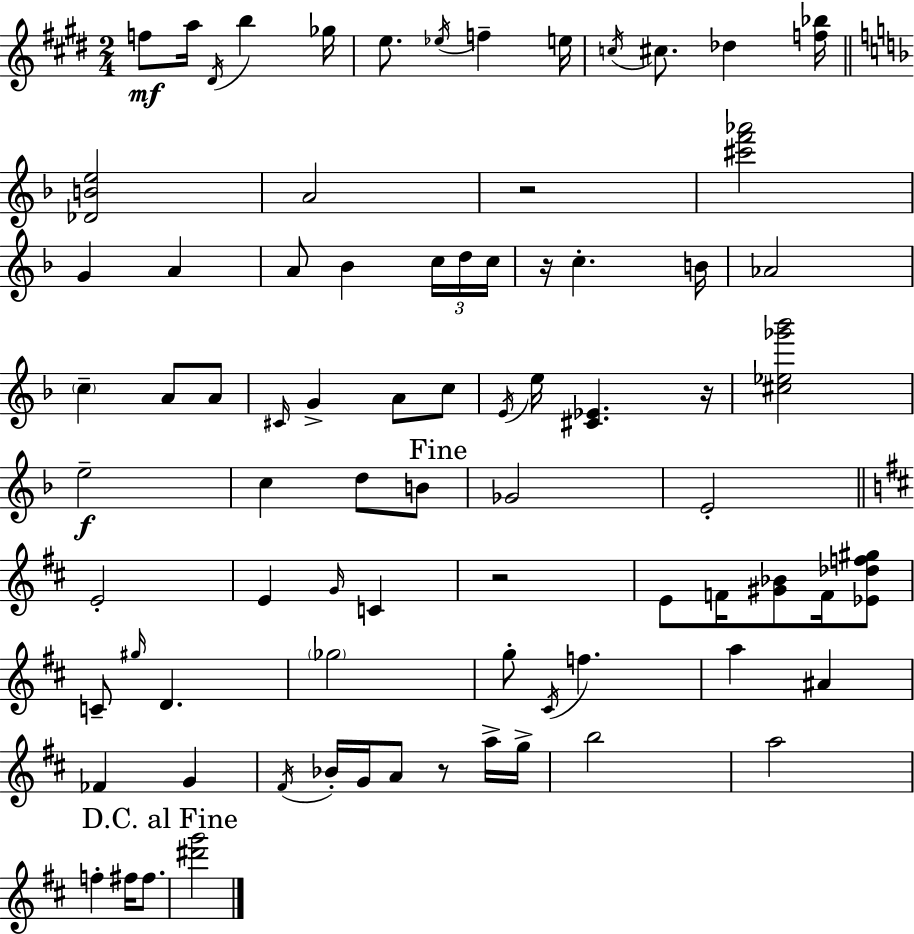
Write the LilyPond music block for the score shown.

{
  \clef treble
  \numericTimeSignature
  \time 2/4
  \key e \major
  f''8\mf a''16 \acciaccatura { dis'16 } b''4 ges''16 | e''8. \acciaccatura { ees''16 } f''4-- e''16 | \acciaccatura { c''16 } cis''8. des''4 <f'' bes''>16 | \bar "||" \break \key f \major <des' b' e''>2 | a'2 | r2 | <cis''' f''' aes'''>2 | \break g'4 a'4 | a'8 bes'4 \tuplet 3/2 { c''16 d''16 c''16 } | r16 c''4.-. b'16 | aes'2 | \break \parenthesize c''4-- a'8 a'8 | \grace { cis'16 } g'4-> a'8 c''8 | \acciaccatura { e'16 } e''16 <cis' ees'>4. r16 | <cis'' ees'' ges''' bes'''>2 | \break e''2--\f | c''4 d''8 b'8 | \once \override Score.RehearsalMark.break-visibility = #begin-of-line-invisible \once \override Score.RehearsalMark.self-alignment-X = #RIGHT \mark "Fine" ges'2 | e'2-. | \break \bar "||" \break \key d \major e'2-. | e'4 \grace { g'16 } c'4 | r2 | e'8 f'16 <gis' bes'>8 f'16 <ees' des'' f'' gis''>8 | \break c'8-- \grace { gis''16 } d'4. | \parenthesize ges''2 | g''8-. \acciaccatura { cis'16 } f''4. | a''4 ais'4 | \break fes'4 g'4 | \acciaccatura { fis'16 } bes'16-. g'16 a'8 r8 a''16-> g''16-> | b''2 | a''2 | \break f''4-. fis''16 fis''8. | <dis''' g'''>2 | \once \override Score.RehearsalMark.break-visibility = #begin-of-line-invisible \once \override Score.RehearsalMark.self-alignment-X = #RIGHT \mark "D.C. al Fine" \bar "|."
}